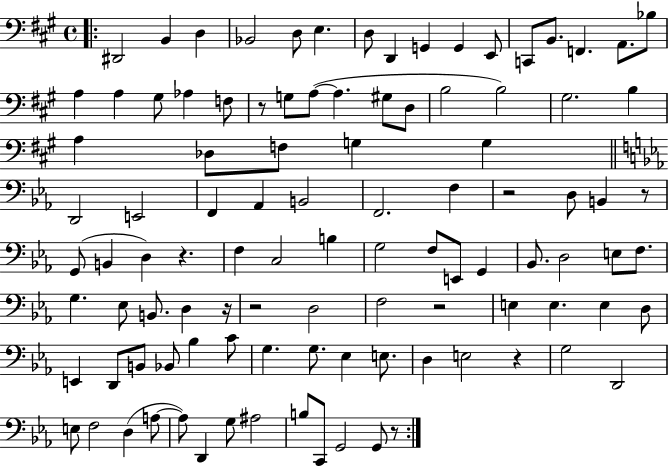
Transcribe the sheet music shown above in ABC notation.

X:1
T:
M:C
L:1/8
K:A clef=bass
|: ^D,,4 B,,2 =D,2 | _B,,4 D, E,3 | D, D,,2 =G,,2 =G,,2 E,, | =C,, B,,3/2 =F,,3 A,,3/2 _B, |
A,2 A,2 G, _A,2 =F, | z =G, (A,- A,3 ^G, D, | B,4 B,4) | G,6 B,2 |
A,2 _D, =F, =G,2 =G,2 ||
K:Eb clef=bass
D,,4 =E,,4 | F,,2 A,,2 =B,,4 | F,,6 F,2 | z4 D, =B,,2 z |
(G,, =B,,2 D,2) z3 | F,2 C,4 =B,2 | G,4 F, =E,, G,,2 | B,,3/2 D,4 =E, F,3/2 |
G,3 E, =B,,3/2 D,2 z/2 | z4 D,4 | F,4 z4 | =E,2 =E,3 =E,2 D, |
=E,,2 D,, =B,, _B,, _B,2 C | G,3 G,3/2 E,2 =E,3/2 | D,2 =E,4 z2 | G,4 D,,4 |
=E, F,4 (D,2 =A,- | =A,) D,,2 G, ^A,4 | =B, C,, G,,4 G,, z :|